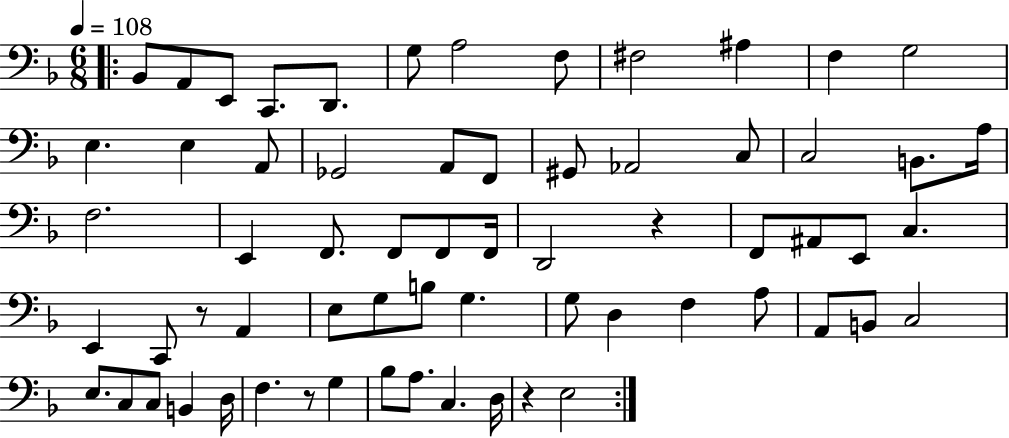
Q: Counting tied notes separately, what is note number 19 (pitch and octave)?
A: G#2